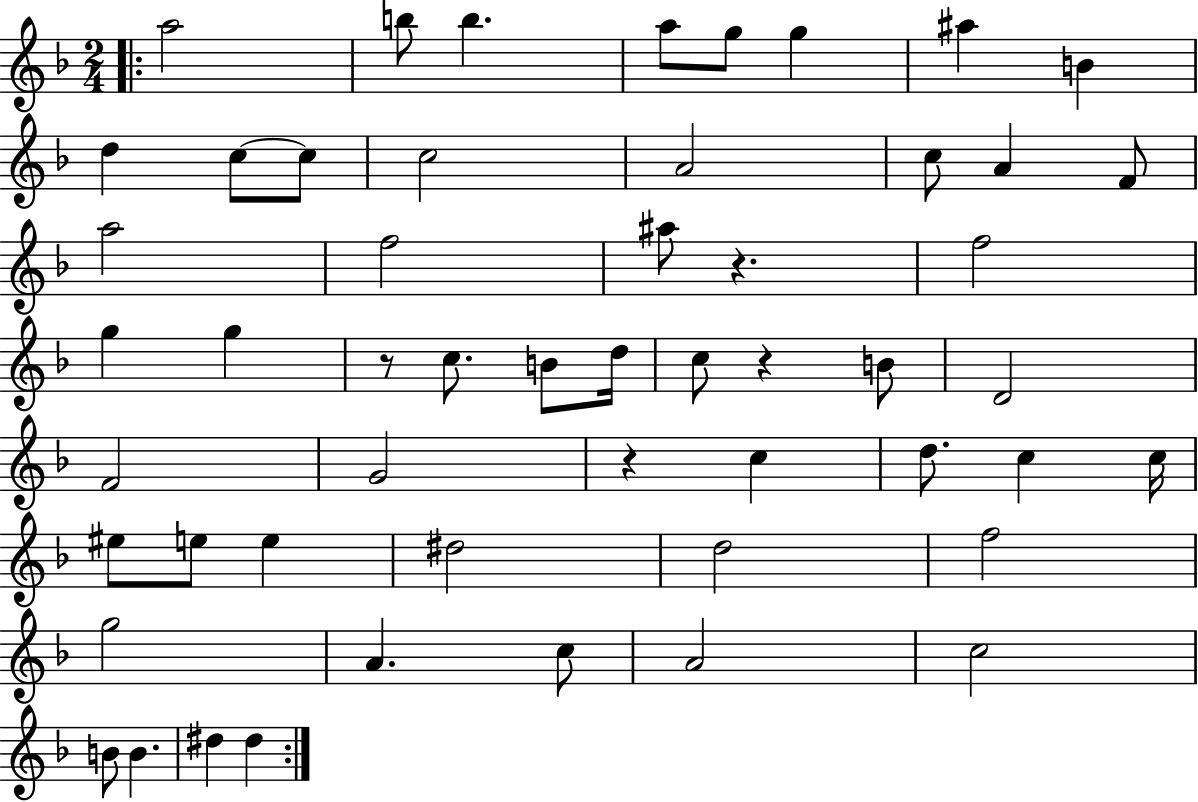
X:1
T:
M:2/4
L:1/8
K:F
|: a4 | =b =b3 | a g g2 | ^a2 =B2 |
d2 c- c | c4 | A4 | c A2 F |
a4 | f4 | ^a z3 | f4 |
g2 g2 | z c3/2 =B d/2 | c z2 =B | D4 |
F4 | G4 | z2 c2 | d3/2 c2 c/2 |
^e =e =e2 | ^d4 | d4 | f4 |
g4 | A3 c | A4 | c4 |
=B =B3 | ^d2 ^d2 :|